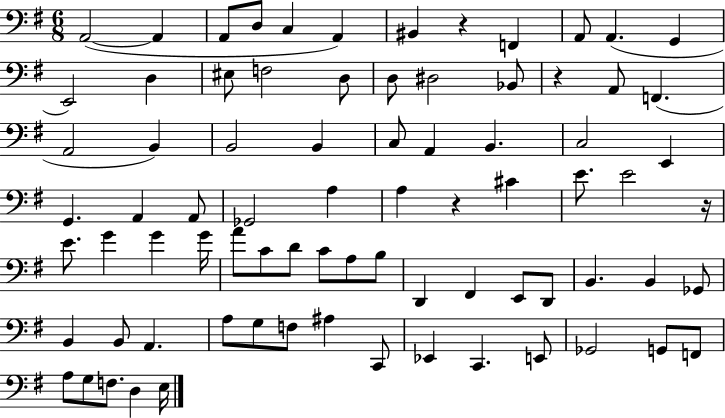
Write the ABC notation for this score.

X:1
T:
M:6/8
L:1/8
K:G clef=bass
(A,,4- A,,2 | A,, D, C,2 A,,2) | ^B,,2 z2 =F,,2 | A,, (A,,3 G,,2 |
E,,4) D,2 | ^E, =F,4 D, | D, ^D,4 _B,, | z2 A,, (=F,,3 |
A,,4 B,,2) | B,,4 B,,2 | C, A,,2 B,,3 | C,4 E,,2 |
G,,3 A,,2 A,, | _G,,4 A,2 | A,2 z2 ^C2 | E3/2 E4 z/2 |
E3/2 G2 G2 G/2 | A C D C A, B, | D,,2 F,,2 E,, D,, | B,,3 B,,2 _G,, |
B,,2 B,, A,,3 | A, G, =F, ^A,2 C,, | _E,,2 C,,3 =E,, | _G,,4 =G,, =F,, |
A, G, =F,3/2 D,2 E,/2 |]